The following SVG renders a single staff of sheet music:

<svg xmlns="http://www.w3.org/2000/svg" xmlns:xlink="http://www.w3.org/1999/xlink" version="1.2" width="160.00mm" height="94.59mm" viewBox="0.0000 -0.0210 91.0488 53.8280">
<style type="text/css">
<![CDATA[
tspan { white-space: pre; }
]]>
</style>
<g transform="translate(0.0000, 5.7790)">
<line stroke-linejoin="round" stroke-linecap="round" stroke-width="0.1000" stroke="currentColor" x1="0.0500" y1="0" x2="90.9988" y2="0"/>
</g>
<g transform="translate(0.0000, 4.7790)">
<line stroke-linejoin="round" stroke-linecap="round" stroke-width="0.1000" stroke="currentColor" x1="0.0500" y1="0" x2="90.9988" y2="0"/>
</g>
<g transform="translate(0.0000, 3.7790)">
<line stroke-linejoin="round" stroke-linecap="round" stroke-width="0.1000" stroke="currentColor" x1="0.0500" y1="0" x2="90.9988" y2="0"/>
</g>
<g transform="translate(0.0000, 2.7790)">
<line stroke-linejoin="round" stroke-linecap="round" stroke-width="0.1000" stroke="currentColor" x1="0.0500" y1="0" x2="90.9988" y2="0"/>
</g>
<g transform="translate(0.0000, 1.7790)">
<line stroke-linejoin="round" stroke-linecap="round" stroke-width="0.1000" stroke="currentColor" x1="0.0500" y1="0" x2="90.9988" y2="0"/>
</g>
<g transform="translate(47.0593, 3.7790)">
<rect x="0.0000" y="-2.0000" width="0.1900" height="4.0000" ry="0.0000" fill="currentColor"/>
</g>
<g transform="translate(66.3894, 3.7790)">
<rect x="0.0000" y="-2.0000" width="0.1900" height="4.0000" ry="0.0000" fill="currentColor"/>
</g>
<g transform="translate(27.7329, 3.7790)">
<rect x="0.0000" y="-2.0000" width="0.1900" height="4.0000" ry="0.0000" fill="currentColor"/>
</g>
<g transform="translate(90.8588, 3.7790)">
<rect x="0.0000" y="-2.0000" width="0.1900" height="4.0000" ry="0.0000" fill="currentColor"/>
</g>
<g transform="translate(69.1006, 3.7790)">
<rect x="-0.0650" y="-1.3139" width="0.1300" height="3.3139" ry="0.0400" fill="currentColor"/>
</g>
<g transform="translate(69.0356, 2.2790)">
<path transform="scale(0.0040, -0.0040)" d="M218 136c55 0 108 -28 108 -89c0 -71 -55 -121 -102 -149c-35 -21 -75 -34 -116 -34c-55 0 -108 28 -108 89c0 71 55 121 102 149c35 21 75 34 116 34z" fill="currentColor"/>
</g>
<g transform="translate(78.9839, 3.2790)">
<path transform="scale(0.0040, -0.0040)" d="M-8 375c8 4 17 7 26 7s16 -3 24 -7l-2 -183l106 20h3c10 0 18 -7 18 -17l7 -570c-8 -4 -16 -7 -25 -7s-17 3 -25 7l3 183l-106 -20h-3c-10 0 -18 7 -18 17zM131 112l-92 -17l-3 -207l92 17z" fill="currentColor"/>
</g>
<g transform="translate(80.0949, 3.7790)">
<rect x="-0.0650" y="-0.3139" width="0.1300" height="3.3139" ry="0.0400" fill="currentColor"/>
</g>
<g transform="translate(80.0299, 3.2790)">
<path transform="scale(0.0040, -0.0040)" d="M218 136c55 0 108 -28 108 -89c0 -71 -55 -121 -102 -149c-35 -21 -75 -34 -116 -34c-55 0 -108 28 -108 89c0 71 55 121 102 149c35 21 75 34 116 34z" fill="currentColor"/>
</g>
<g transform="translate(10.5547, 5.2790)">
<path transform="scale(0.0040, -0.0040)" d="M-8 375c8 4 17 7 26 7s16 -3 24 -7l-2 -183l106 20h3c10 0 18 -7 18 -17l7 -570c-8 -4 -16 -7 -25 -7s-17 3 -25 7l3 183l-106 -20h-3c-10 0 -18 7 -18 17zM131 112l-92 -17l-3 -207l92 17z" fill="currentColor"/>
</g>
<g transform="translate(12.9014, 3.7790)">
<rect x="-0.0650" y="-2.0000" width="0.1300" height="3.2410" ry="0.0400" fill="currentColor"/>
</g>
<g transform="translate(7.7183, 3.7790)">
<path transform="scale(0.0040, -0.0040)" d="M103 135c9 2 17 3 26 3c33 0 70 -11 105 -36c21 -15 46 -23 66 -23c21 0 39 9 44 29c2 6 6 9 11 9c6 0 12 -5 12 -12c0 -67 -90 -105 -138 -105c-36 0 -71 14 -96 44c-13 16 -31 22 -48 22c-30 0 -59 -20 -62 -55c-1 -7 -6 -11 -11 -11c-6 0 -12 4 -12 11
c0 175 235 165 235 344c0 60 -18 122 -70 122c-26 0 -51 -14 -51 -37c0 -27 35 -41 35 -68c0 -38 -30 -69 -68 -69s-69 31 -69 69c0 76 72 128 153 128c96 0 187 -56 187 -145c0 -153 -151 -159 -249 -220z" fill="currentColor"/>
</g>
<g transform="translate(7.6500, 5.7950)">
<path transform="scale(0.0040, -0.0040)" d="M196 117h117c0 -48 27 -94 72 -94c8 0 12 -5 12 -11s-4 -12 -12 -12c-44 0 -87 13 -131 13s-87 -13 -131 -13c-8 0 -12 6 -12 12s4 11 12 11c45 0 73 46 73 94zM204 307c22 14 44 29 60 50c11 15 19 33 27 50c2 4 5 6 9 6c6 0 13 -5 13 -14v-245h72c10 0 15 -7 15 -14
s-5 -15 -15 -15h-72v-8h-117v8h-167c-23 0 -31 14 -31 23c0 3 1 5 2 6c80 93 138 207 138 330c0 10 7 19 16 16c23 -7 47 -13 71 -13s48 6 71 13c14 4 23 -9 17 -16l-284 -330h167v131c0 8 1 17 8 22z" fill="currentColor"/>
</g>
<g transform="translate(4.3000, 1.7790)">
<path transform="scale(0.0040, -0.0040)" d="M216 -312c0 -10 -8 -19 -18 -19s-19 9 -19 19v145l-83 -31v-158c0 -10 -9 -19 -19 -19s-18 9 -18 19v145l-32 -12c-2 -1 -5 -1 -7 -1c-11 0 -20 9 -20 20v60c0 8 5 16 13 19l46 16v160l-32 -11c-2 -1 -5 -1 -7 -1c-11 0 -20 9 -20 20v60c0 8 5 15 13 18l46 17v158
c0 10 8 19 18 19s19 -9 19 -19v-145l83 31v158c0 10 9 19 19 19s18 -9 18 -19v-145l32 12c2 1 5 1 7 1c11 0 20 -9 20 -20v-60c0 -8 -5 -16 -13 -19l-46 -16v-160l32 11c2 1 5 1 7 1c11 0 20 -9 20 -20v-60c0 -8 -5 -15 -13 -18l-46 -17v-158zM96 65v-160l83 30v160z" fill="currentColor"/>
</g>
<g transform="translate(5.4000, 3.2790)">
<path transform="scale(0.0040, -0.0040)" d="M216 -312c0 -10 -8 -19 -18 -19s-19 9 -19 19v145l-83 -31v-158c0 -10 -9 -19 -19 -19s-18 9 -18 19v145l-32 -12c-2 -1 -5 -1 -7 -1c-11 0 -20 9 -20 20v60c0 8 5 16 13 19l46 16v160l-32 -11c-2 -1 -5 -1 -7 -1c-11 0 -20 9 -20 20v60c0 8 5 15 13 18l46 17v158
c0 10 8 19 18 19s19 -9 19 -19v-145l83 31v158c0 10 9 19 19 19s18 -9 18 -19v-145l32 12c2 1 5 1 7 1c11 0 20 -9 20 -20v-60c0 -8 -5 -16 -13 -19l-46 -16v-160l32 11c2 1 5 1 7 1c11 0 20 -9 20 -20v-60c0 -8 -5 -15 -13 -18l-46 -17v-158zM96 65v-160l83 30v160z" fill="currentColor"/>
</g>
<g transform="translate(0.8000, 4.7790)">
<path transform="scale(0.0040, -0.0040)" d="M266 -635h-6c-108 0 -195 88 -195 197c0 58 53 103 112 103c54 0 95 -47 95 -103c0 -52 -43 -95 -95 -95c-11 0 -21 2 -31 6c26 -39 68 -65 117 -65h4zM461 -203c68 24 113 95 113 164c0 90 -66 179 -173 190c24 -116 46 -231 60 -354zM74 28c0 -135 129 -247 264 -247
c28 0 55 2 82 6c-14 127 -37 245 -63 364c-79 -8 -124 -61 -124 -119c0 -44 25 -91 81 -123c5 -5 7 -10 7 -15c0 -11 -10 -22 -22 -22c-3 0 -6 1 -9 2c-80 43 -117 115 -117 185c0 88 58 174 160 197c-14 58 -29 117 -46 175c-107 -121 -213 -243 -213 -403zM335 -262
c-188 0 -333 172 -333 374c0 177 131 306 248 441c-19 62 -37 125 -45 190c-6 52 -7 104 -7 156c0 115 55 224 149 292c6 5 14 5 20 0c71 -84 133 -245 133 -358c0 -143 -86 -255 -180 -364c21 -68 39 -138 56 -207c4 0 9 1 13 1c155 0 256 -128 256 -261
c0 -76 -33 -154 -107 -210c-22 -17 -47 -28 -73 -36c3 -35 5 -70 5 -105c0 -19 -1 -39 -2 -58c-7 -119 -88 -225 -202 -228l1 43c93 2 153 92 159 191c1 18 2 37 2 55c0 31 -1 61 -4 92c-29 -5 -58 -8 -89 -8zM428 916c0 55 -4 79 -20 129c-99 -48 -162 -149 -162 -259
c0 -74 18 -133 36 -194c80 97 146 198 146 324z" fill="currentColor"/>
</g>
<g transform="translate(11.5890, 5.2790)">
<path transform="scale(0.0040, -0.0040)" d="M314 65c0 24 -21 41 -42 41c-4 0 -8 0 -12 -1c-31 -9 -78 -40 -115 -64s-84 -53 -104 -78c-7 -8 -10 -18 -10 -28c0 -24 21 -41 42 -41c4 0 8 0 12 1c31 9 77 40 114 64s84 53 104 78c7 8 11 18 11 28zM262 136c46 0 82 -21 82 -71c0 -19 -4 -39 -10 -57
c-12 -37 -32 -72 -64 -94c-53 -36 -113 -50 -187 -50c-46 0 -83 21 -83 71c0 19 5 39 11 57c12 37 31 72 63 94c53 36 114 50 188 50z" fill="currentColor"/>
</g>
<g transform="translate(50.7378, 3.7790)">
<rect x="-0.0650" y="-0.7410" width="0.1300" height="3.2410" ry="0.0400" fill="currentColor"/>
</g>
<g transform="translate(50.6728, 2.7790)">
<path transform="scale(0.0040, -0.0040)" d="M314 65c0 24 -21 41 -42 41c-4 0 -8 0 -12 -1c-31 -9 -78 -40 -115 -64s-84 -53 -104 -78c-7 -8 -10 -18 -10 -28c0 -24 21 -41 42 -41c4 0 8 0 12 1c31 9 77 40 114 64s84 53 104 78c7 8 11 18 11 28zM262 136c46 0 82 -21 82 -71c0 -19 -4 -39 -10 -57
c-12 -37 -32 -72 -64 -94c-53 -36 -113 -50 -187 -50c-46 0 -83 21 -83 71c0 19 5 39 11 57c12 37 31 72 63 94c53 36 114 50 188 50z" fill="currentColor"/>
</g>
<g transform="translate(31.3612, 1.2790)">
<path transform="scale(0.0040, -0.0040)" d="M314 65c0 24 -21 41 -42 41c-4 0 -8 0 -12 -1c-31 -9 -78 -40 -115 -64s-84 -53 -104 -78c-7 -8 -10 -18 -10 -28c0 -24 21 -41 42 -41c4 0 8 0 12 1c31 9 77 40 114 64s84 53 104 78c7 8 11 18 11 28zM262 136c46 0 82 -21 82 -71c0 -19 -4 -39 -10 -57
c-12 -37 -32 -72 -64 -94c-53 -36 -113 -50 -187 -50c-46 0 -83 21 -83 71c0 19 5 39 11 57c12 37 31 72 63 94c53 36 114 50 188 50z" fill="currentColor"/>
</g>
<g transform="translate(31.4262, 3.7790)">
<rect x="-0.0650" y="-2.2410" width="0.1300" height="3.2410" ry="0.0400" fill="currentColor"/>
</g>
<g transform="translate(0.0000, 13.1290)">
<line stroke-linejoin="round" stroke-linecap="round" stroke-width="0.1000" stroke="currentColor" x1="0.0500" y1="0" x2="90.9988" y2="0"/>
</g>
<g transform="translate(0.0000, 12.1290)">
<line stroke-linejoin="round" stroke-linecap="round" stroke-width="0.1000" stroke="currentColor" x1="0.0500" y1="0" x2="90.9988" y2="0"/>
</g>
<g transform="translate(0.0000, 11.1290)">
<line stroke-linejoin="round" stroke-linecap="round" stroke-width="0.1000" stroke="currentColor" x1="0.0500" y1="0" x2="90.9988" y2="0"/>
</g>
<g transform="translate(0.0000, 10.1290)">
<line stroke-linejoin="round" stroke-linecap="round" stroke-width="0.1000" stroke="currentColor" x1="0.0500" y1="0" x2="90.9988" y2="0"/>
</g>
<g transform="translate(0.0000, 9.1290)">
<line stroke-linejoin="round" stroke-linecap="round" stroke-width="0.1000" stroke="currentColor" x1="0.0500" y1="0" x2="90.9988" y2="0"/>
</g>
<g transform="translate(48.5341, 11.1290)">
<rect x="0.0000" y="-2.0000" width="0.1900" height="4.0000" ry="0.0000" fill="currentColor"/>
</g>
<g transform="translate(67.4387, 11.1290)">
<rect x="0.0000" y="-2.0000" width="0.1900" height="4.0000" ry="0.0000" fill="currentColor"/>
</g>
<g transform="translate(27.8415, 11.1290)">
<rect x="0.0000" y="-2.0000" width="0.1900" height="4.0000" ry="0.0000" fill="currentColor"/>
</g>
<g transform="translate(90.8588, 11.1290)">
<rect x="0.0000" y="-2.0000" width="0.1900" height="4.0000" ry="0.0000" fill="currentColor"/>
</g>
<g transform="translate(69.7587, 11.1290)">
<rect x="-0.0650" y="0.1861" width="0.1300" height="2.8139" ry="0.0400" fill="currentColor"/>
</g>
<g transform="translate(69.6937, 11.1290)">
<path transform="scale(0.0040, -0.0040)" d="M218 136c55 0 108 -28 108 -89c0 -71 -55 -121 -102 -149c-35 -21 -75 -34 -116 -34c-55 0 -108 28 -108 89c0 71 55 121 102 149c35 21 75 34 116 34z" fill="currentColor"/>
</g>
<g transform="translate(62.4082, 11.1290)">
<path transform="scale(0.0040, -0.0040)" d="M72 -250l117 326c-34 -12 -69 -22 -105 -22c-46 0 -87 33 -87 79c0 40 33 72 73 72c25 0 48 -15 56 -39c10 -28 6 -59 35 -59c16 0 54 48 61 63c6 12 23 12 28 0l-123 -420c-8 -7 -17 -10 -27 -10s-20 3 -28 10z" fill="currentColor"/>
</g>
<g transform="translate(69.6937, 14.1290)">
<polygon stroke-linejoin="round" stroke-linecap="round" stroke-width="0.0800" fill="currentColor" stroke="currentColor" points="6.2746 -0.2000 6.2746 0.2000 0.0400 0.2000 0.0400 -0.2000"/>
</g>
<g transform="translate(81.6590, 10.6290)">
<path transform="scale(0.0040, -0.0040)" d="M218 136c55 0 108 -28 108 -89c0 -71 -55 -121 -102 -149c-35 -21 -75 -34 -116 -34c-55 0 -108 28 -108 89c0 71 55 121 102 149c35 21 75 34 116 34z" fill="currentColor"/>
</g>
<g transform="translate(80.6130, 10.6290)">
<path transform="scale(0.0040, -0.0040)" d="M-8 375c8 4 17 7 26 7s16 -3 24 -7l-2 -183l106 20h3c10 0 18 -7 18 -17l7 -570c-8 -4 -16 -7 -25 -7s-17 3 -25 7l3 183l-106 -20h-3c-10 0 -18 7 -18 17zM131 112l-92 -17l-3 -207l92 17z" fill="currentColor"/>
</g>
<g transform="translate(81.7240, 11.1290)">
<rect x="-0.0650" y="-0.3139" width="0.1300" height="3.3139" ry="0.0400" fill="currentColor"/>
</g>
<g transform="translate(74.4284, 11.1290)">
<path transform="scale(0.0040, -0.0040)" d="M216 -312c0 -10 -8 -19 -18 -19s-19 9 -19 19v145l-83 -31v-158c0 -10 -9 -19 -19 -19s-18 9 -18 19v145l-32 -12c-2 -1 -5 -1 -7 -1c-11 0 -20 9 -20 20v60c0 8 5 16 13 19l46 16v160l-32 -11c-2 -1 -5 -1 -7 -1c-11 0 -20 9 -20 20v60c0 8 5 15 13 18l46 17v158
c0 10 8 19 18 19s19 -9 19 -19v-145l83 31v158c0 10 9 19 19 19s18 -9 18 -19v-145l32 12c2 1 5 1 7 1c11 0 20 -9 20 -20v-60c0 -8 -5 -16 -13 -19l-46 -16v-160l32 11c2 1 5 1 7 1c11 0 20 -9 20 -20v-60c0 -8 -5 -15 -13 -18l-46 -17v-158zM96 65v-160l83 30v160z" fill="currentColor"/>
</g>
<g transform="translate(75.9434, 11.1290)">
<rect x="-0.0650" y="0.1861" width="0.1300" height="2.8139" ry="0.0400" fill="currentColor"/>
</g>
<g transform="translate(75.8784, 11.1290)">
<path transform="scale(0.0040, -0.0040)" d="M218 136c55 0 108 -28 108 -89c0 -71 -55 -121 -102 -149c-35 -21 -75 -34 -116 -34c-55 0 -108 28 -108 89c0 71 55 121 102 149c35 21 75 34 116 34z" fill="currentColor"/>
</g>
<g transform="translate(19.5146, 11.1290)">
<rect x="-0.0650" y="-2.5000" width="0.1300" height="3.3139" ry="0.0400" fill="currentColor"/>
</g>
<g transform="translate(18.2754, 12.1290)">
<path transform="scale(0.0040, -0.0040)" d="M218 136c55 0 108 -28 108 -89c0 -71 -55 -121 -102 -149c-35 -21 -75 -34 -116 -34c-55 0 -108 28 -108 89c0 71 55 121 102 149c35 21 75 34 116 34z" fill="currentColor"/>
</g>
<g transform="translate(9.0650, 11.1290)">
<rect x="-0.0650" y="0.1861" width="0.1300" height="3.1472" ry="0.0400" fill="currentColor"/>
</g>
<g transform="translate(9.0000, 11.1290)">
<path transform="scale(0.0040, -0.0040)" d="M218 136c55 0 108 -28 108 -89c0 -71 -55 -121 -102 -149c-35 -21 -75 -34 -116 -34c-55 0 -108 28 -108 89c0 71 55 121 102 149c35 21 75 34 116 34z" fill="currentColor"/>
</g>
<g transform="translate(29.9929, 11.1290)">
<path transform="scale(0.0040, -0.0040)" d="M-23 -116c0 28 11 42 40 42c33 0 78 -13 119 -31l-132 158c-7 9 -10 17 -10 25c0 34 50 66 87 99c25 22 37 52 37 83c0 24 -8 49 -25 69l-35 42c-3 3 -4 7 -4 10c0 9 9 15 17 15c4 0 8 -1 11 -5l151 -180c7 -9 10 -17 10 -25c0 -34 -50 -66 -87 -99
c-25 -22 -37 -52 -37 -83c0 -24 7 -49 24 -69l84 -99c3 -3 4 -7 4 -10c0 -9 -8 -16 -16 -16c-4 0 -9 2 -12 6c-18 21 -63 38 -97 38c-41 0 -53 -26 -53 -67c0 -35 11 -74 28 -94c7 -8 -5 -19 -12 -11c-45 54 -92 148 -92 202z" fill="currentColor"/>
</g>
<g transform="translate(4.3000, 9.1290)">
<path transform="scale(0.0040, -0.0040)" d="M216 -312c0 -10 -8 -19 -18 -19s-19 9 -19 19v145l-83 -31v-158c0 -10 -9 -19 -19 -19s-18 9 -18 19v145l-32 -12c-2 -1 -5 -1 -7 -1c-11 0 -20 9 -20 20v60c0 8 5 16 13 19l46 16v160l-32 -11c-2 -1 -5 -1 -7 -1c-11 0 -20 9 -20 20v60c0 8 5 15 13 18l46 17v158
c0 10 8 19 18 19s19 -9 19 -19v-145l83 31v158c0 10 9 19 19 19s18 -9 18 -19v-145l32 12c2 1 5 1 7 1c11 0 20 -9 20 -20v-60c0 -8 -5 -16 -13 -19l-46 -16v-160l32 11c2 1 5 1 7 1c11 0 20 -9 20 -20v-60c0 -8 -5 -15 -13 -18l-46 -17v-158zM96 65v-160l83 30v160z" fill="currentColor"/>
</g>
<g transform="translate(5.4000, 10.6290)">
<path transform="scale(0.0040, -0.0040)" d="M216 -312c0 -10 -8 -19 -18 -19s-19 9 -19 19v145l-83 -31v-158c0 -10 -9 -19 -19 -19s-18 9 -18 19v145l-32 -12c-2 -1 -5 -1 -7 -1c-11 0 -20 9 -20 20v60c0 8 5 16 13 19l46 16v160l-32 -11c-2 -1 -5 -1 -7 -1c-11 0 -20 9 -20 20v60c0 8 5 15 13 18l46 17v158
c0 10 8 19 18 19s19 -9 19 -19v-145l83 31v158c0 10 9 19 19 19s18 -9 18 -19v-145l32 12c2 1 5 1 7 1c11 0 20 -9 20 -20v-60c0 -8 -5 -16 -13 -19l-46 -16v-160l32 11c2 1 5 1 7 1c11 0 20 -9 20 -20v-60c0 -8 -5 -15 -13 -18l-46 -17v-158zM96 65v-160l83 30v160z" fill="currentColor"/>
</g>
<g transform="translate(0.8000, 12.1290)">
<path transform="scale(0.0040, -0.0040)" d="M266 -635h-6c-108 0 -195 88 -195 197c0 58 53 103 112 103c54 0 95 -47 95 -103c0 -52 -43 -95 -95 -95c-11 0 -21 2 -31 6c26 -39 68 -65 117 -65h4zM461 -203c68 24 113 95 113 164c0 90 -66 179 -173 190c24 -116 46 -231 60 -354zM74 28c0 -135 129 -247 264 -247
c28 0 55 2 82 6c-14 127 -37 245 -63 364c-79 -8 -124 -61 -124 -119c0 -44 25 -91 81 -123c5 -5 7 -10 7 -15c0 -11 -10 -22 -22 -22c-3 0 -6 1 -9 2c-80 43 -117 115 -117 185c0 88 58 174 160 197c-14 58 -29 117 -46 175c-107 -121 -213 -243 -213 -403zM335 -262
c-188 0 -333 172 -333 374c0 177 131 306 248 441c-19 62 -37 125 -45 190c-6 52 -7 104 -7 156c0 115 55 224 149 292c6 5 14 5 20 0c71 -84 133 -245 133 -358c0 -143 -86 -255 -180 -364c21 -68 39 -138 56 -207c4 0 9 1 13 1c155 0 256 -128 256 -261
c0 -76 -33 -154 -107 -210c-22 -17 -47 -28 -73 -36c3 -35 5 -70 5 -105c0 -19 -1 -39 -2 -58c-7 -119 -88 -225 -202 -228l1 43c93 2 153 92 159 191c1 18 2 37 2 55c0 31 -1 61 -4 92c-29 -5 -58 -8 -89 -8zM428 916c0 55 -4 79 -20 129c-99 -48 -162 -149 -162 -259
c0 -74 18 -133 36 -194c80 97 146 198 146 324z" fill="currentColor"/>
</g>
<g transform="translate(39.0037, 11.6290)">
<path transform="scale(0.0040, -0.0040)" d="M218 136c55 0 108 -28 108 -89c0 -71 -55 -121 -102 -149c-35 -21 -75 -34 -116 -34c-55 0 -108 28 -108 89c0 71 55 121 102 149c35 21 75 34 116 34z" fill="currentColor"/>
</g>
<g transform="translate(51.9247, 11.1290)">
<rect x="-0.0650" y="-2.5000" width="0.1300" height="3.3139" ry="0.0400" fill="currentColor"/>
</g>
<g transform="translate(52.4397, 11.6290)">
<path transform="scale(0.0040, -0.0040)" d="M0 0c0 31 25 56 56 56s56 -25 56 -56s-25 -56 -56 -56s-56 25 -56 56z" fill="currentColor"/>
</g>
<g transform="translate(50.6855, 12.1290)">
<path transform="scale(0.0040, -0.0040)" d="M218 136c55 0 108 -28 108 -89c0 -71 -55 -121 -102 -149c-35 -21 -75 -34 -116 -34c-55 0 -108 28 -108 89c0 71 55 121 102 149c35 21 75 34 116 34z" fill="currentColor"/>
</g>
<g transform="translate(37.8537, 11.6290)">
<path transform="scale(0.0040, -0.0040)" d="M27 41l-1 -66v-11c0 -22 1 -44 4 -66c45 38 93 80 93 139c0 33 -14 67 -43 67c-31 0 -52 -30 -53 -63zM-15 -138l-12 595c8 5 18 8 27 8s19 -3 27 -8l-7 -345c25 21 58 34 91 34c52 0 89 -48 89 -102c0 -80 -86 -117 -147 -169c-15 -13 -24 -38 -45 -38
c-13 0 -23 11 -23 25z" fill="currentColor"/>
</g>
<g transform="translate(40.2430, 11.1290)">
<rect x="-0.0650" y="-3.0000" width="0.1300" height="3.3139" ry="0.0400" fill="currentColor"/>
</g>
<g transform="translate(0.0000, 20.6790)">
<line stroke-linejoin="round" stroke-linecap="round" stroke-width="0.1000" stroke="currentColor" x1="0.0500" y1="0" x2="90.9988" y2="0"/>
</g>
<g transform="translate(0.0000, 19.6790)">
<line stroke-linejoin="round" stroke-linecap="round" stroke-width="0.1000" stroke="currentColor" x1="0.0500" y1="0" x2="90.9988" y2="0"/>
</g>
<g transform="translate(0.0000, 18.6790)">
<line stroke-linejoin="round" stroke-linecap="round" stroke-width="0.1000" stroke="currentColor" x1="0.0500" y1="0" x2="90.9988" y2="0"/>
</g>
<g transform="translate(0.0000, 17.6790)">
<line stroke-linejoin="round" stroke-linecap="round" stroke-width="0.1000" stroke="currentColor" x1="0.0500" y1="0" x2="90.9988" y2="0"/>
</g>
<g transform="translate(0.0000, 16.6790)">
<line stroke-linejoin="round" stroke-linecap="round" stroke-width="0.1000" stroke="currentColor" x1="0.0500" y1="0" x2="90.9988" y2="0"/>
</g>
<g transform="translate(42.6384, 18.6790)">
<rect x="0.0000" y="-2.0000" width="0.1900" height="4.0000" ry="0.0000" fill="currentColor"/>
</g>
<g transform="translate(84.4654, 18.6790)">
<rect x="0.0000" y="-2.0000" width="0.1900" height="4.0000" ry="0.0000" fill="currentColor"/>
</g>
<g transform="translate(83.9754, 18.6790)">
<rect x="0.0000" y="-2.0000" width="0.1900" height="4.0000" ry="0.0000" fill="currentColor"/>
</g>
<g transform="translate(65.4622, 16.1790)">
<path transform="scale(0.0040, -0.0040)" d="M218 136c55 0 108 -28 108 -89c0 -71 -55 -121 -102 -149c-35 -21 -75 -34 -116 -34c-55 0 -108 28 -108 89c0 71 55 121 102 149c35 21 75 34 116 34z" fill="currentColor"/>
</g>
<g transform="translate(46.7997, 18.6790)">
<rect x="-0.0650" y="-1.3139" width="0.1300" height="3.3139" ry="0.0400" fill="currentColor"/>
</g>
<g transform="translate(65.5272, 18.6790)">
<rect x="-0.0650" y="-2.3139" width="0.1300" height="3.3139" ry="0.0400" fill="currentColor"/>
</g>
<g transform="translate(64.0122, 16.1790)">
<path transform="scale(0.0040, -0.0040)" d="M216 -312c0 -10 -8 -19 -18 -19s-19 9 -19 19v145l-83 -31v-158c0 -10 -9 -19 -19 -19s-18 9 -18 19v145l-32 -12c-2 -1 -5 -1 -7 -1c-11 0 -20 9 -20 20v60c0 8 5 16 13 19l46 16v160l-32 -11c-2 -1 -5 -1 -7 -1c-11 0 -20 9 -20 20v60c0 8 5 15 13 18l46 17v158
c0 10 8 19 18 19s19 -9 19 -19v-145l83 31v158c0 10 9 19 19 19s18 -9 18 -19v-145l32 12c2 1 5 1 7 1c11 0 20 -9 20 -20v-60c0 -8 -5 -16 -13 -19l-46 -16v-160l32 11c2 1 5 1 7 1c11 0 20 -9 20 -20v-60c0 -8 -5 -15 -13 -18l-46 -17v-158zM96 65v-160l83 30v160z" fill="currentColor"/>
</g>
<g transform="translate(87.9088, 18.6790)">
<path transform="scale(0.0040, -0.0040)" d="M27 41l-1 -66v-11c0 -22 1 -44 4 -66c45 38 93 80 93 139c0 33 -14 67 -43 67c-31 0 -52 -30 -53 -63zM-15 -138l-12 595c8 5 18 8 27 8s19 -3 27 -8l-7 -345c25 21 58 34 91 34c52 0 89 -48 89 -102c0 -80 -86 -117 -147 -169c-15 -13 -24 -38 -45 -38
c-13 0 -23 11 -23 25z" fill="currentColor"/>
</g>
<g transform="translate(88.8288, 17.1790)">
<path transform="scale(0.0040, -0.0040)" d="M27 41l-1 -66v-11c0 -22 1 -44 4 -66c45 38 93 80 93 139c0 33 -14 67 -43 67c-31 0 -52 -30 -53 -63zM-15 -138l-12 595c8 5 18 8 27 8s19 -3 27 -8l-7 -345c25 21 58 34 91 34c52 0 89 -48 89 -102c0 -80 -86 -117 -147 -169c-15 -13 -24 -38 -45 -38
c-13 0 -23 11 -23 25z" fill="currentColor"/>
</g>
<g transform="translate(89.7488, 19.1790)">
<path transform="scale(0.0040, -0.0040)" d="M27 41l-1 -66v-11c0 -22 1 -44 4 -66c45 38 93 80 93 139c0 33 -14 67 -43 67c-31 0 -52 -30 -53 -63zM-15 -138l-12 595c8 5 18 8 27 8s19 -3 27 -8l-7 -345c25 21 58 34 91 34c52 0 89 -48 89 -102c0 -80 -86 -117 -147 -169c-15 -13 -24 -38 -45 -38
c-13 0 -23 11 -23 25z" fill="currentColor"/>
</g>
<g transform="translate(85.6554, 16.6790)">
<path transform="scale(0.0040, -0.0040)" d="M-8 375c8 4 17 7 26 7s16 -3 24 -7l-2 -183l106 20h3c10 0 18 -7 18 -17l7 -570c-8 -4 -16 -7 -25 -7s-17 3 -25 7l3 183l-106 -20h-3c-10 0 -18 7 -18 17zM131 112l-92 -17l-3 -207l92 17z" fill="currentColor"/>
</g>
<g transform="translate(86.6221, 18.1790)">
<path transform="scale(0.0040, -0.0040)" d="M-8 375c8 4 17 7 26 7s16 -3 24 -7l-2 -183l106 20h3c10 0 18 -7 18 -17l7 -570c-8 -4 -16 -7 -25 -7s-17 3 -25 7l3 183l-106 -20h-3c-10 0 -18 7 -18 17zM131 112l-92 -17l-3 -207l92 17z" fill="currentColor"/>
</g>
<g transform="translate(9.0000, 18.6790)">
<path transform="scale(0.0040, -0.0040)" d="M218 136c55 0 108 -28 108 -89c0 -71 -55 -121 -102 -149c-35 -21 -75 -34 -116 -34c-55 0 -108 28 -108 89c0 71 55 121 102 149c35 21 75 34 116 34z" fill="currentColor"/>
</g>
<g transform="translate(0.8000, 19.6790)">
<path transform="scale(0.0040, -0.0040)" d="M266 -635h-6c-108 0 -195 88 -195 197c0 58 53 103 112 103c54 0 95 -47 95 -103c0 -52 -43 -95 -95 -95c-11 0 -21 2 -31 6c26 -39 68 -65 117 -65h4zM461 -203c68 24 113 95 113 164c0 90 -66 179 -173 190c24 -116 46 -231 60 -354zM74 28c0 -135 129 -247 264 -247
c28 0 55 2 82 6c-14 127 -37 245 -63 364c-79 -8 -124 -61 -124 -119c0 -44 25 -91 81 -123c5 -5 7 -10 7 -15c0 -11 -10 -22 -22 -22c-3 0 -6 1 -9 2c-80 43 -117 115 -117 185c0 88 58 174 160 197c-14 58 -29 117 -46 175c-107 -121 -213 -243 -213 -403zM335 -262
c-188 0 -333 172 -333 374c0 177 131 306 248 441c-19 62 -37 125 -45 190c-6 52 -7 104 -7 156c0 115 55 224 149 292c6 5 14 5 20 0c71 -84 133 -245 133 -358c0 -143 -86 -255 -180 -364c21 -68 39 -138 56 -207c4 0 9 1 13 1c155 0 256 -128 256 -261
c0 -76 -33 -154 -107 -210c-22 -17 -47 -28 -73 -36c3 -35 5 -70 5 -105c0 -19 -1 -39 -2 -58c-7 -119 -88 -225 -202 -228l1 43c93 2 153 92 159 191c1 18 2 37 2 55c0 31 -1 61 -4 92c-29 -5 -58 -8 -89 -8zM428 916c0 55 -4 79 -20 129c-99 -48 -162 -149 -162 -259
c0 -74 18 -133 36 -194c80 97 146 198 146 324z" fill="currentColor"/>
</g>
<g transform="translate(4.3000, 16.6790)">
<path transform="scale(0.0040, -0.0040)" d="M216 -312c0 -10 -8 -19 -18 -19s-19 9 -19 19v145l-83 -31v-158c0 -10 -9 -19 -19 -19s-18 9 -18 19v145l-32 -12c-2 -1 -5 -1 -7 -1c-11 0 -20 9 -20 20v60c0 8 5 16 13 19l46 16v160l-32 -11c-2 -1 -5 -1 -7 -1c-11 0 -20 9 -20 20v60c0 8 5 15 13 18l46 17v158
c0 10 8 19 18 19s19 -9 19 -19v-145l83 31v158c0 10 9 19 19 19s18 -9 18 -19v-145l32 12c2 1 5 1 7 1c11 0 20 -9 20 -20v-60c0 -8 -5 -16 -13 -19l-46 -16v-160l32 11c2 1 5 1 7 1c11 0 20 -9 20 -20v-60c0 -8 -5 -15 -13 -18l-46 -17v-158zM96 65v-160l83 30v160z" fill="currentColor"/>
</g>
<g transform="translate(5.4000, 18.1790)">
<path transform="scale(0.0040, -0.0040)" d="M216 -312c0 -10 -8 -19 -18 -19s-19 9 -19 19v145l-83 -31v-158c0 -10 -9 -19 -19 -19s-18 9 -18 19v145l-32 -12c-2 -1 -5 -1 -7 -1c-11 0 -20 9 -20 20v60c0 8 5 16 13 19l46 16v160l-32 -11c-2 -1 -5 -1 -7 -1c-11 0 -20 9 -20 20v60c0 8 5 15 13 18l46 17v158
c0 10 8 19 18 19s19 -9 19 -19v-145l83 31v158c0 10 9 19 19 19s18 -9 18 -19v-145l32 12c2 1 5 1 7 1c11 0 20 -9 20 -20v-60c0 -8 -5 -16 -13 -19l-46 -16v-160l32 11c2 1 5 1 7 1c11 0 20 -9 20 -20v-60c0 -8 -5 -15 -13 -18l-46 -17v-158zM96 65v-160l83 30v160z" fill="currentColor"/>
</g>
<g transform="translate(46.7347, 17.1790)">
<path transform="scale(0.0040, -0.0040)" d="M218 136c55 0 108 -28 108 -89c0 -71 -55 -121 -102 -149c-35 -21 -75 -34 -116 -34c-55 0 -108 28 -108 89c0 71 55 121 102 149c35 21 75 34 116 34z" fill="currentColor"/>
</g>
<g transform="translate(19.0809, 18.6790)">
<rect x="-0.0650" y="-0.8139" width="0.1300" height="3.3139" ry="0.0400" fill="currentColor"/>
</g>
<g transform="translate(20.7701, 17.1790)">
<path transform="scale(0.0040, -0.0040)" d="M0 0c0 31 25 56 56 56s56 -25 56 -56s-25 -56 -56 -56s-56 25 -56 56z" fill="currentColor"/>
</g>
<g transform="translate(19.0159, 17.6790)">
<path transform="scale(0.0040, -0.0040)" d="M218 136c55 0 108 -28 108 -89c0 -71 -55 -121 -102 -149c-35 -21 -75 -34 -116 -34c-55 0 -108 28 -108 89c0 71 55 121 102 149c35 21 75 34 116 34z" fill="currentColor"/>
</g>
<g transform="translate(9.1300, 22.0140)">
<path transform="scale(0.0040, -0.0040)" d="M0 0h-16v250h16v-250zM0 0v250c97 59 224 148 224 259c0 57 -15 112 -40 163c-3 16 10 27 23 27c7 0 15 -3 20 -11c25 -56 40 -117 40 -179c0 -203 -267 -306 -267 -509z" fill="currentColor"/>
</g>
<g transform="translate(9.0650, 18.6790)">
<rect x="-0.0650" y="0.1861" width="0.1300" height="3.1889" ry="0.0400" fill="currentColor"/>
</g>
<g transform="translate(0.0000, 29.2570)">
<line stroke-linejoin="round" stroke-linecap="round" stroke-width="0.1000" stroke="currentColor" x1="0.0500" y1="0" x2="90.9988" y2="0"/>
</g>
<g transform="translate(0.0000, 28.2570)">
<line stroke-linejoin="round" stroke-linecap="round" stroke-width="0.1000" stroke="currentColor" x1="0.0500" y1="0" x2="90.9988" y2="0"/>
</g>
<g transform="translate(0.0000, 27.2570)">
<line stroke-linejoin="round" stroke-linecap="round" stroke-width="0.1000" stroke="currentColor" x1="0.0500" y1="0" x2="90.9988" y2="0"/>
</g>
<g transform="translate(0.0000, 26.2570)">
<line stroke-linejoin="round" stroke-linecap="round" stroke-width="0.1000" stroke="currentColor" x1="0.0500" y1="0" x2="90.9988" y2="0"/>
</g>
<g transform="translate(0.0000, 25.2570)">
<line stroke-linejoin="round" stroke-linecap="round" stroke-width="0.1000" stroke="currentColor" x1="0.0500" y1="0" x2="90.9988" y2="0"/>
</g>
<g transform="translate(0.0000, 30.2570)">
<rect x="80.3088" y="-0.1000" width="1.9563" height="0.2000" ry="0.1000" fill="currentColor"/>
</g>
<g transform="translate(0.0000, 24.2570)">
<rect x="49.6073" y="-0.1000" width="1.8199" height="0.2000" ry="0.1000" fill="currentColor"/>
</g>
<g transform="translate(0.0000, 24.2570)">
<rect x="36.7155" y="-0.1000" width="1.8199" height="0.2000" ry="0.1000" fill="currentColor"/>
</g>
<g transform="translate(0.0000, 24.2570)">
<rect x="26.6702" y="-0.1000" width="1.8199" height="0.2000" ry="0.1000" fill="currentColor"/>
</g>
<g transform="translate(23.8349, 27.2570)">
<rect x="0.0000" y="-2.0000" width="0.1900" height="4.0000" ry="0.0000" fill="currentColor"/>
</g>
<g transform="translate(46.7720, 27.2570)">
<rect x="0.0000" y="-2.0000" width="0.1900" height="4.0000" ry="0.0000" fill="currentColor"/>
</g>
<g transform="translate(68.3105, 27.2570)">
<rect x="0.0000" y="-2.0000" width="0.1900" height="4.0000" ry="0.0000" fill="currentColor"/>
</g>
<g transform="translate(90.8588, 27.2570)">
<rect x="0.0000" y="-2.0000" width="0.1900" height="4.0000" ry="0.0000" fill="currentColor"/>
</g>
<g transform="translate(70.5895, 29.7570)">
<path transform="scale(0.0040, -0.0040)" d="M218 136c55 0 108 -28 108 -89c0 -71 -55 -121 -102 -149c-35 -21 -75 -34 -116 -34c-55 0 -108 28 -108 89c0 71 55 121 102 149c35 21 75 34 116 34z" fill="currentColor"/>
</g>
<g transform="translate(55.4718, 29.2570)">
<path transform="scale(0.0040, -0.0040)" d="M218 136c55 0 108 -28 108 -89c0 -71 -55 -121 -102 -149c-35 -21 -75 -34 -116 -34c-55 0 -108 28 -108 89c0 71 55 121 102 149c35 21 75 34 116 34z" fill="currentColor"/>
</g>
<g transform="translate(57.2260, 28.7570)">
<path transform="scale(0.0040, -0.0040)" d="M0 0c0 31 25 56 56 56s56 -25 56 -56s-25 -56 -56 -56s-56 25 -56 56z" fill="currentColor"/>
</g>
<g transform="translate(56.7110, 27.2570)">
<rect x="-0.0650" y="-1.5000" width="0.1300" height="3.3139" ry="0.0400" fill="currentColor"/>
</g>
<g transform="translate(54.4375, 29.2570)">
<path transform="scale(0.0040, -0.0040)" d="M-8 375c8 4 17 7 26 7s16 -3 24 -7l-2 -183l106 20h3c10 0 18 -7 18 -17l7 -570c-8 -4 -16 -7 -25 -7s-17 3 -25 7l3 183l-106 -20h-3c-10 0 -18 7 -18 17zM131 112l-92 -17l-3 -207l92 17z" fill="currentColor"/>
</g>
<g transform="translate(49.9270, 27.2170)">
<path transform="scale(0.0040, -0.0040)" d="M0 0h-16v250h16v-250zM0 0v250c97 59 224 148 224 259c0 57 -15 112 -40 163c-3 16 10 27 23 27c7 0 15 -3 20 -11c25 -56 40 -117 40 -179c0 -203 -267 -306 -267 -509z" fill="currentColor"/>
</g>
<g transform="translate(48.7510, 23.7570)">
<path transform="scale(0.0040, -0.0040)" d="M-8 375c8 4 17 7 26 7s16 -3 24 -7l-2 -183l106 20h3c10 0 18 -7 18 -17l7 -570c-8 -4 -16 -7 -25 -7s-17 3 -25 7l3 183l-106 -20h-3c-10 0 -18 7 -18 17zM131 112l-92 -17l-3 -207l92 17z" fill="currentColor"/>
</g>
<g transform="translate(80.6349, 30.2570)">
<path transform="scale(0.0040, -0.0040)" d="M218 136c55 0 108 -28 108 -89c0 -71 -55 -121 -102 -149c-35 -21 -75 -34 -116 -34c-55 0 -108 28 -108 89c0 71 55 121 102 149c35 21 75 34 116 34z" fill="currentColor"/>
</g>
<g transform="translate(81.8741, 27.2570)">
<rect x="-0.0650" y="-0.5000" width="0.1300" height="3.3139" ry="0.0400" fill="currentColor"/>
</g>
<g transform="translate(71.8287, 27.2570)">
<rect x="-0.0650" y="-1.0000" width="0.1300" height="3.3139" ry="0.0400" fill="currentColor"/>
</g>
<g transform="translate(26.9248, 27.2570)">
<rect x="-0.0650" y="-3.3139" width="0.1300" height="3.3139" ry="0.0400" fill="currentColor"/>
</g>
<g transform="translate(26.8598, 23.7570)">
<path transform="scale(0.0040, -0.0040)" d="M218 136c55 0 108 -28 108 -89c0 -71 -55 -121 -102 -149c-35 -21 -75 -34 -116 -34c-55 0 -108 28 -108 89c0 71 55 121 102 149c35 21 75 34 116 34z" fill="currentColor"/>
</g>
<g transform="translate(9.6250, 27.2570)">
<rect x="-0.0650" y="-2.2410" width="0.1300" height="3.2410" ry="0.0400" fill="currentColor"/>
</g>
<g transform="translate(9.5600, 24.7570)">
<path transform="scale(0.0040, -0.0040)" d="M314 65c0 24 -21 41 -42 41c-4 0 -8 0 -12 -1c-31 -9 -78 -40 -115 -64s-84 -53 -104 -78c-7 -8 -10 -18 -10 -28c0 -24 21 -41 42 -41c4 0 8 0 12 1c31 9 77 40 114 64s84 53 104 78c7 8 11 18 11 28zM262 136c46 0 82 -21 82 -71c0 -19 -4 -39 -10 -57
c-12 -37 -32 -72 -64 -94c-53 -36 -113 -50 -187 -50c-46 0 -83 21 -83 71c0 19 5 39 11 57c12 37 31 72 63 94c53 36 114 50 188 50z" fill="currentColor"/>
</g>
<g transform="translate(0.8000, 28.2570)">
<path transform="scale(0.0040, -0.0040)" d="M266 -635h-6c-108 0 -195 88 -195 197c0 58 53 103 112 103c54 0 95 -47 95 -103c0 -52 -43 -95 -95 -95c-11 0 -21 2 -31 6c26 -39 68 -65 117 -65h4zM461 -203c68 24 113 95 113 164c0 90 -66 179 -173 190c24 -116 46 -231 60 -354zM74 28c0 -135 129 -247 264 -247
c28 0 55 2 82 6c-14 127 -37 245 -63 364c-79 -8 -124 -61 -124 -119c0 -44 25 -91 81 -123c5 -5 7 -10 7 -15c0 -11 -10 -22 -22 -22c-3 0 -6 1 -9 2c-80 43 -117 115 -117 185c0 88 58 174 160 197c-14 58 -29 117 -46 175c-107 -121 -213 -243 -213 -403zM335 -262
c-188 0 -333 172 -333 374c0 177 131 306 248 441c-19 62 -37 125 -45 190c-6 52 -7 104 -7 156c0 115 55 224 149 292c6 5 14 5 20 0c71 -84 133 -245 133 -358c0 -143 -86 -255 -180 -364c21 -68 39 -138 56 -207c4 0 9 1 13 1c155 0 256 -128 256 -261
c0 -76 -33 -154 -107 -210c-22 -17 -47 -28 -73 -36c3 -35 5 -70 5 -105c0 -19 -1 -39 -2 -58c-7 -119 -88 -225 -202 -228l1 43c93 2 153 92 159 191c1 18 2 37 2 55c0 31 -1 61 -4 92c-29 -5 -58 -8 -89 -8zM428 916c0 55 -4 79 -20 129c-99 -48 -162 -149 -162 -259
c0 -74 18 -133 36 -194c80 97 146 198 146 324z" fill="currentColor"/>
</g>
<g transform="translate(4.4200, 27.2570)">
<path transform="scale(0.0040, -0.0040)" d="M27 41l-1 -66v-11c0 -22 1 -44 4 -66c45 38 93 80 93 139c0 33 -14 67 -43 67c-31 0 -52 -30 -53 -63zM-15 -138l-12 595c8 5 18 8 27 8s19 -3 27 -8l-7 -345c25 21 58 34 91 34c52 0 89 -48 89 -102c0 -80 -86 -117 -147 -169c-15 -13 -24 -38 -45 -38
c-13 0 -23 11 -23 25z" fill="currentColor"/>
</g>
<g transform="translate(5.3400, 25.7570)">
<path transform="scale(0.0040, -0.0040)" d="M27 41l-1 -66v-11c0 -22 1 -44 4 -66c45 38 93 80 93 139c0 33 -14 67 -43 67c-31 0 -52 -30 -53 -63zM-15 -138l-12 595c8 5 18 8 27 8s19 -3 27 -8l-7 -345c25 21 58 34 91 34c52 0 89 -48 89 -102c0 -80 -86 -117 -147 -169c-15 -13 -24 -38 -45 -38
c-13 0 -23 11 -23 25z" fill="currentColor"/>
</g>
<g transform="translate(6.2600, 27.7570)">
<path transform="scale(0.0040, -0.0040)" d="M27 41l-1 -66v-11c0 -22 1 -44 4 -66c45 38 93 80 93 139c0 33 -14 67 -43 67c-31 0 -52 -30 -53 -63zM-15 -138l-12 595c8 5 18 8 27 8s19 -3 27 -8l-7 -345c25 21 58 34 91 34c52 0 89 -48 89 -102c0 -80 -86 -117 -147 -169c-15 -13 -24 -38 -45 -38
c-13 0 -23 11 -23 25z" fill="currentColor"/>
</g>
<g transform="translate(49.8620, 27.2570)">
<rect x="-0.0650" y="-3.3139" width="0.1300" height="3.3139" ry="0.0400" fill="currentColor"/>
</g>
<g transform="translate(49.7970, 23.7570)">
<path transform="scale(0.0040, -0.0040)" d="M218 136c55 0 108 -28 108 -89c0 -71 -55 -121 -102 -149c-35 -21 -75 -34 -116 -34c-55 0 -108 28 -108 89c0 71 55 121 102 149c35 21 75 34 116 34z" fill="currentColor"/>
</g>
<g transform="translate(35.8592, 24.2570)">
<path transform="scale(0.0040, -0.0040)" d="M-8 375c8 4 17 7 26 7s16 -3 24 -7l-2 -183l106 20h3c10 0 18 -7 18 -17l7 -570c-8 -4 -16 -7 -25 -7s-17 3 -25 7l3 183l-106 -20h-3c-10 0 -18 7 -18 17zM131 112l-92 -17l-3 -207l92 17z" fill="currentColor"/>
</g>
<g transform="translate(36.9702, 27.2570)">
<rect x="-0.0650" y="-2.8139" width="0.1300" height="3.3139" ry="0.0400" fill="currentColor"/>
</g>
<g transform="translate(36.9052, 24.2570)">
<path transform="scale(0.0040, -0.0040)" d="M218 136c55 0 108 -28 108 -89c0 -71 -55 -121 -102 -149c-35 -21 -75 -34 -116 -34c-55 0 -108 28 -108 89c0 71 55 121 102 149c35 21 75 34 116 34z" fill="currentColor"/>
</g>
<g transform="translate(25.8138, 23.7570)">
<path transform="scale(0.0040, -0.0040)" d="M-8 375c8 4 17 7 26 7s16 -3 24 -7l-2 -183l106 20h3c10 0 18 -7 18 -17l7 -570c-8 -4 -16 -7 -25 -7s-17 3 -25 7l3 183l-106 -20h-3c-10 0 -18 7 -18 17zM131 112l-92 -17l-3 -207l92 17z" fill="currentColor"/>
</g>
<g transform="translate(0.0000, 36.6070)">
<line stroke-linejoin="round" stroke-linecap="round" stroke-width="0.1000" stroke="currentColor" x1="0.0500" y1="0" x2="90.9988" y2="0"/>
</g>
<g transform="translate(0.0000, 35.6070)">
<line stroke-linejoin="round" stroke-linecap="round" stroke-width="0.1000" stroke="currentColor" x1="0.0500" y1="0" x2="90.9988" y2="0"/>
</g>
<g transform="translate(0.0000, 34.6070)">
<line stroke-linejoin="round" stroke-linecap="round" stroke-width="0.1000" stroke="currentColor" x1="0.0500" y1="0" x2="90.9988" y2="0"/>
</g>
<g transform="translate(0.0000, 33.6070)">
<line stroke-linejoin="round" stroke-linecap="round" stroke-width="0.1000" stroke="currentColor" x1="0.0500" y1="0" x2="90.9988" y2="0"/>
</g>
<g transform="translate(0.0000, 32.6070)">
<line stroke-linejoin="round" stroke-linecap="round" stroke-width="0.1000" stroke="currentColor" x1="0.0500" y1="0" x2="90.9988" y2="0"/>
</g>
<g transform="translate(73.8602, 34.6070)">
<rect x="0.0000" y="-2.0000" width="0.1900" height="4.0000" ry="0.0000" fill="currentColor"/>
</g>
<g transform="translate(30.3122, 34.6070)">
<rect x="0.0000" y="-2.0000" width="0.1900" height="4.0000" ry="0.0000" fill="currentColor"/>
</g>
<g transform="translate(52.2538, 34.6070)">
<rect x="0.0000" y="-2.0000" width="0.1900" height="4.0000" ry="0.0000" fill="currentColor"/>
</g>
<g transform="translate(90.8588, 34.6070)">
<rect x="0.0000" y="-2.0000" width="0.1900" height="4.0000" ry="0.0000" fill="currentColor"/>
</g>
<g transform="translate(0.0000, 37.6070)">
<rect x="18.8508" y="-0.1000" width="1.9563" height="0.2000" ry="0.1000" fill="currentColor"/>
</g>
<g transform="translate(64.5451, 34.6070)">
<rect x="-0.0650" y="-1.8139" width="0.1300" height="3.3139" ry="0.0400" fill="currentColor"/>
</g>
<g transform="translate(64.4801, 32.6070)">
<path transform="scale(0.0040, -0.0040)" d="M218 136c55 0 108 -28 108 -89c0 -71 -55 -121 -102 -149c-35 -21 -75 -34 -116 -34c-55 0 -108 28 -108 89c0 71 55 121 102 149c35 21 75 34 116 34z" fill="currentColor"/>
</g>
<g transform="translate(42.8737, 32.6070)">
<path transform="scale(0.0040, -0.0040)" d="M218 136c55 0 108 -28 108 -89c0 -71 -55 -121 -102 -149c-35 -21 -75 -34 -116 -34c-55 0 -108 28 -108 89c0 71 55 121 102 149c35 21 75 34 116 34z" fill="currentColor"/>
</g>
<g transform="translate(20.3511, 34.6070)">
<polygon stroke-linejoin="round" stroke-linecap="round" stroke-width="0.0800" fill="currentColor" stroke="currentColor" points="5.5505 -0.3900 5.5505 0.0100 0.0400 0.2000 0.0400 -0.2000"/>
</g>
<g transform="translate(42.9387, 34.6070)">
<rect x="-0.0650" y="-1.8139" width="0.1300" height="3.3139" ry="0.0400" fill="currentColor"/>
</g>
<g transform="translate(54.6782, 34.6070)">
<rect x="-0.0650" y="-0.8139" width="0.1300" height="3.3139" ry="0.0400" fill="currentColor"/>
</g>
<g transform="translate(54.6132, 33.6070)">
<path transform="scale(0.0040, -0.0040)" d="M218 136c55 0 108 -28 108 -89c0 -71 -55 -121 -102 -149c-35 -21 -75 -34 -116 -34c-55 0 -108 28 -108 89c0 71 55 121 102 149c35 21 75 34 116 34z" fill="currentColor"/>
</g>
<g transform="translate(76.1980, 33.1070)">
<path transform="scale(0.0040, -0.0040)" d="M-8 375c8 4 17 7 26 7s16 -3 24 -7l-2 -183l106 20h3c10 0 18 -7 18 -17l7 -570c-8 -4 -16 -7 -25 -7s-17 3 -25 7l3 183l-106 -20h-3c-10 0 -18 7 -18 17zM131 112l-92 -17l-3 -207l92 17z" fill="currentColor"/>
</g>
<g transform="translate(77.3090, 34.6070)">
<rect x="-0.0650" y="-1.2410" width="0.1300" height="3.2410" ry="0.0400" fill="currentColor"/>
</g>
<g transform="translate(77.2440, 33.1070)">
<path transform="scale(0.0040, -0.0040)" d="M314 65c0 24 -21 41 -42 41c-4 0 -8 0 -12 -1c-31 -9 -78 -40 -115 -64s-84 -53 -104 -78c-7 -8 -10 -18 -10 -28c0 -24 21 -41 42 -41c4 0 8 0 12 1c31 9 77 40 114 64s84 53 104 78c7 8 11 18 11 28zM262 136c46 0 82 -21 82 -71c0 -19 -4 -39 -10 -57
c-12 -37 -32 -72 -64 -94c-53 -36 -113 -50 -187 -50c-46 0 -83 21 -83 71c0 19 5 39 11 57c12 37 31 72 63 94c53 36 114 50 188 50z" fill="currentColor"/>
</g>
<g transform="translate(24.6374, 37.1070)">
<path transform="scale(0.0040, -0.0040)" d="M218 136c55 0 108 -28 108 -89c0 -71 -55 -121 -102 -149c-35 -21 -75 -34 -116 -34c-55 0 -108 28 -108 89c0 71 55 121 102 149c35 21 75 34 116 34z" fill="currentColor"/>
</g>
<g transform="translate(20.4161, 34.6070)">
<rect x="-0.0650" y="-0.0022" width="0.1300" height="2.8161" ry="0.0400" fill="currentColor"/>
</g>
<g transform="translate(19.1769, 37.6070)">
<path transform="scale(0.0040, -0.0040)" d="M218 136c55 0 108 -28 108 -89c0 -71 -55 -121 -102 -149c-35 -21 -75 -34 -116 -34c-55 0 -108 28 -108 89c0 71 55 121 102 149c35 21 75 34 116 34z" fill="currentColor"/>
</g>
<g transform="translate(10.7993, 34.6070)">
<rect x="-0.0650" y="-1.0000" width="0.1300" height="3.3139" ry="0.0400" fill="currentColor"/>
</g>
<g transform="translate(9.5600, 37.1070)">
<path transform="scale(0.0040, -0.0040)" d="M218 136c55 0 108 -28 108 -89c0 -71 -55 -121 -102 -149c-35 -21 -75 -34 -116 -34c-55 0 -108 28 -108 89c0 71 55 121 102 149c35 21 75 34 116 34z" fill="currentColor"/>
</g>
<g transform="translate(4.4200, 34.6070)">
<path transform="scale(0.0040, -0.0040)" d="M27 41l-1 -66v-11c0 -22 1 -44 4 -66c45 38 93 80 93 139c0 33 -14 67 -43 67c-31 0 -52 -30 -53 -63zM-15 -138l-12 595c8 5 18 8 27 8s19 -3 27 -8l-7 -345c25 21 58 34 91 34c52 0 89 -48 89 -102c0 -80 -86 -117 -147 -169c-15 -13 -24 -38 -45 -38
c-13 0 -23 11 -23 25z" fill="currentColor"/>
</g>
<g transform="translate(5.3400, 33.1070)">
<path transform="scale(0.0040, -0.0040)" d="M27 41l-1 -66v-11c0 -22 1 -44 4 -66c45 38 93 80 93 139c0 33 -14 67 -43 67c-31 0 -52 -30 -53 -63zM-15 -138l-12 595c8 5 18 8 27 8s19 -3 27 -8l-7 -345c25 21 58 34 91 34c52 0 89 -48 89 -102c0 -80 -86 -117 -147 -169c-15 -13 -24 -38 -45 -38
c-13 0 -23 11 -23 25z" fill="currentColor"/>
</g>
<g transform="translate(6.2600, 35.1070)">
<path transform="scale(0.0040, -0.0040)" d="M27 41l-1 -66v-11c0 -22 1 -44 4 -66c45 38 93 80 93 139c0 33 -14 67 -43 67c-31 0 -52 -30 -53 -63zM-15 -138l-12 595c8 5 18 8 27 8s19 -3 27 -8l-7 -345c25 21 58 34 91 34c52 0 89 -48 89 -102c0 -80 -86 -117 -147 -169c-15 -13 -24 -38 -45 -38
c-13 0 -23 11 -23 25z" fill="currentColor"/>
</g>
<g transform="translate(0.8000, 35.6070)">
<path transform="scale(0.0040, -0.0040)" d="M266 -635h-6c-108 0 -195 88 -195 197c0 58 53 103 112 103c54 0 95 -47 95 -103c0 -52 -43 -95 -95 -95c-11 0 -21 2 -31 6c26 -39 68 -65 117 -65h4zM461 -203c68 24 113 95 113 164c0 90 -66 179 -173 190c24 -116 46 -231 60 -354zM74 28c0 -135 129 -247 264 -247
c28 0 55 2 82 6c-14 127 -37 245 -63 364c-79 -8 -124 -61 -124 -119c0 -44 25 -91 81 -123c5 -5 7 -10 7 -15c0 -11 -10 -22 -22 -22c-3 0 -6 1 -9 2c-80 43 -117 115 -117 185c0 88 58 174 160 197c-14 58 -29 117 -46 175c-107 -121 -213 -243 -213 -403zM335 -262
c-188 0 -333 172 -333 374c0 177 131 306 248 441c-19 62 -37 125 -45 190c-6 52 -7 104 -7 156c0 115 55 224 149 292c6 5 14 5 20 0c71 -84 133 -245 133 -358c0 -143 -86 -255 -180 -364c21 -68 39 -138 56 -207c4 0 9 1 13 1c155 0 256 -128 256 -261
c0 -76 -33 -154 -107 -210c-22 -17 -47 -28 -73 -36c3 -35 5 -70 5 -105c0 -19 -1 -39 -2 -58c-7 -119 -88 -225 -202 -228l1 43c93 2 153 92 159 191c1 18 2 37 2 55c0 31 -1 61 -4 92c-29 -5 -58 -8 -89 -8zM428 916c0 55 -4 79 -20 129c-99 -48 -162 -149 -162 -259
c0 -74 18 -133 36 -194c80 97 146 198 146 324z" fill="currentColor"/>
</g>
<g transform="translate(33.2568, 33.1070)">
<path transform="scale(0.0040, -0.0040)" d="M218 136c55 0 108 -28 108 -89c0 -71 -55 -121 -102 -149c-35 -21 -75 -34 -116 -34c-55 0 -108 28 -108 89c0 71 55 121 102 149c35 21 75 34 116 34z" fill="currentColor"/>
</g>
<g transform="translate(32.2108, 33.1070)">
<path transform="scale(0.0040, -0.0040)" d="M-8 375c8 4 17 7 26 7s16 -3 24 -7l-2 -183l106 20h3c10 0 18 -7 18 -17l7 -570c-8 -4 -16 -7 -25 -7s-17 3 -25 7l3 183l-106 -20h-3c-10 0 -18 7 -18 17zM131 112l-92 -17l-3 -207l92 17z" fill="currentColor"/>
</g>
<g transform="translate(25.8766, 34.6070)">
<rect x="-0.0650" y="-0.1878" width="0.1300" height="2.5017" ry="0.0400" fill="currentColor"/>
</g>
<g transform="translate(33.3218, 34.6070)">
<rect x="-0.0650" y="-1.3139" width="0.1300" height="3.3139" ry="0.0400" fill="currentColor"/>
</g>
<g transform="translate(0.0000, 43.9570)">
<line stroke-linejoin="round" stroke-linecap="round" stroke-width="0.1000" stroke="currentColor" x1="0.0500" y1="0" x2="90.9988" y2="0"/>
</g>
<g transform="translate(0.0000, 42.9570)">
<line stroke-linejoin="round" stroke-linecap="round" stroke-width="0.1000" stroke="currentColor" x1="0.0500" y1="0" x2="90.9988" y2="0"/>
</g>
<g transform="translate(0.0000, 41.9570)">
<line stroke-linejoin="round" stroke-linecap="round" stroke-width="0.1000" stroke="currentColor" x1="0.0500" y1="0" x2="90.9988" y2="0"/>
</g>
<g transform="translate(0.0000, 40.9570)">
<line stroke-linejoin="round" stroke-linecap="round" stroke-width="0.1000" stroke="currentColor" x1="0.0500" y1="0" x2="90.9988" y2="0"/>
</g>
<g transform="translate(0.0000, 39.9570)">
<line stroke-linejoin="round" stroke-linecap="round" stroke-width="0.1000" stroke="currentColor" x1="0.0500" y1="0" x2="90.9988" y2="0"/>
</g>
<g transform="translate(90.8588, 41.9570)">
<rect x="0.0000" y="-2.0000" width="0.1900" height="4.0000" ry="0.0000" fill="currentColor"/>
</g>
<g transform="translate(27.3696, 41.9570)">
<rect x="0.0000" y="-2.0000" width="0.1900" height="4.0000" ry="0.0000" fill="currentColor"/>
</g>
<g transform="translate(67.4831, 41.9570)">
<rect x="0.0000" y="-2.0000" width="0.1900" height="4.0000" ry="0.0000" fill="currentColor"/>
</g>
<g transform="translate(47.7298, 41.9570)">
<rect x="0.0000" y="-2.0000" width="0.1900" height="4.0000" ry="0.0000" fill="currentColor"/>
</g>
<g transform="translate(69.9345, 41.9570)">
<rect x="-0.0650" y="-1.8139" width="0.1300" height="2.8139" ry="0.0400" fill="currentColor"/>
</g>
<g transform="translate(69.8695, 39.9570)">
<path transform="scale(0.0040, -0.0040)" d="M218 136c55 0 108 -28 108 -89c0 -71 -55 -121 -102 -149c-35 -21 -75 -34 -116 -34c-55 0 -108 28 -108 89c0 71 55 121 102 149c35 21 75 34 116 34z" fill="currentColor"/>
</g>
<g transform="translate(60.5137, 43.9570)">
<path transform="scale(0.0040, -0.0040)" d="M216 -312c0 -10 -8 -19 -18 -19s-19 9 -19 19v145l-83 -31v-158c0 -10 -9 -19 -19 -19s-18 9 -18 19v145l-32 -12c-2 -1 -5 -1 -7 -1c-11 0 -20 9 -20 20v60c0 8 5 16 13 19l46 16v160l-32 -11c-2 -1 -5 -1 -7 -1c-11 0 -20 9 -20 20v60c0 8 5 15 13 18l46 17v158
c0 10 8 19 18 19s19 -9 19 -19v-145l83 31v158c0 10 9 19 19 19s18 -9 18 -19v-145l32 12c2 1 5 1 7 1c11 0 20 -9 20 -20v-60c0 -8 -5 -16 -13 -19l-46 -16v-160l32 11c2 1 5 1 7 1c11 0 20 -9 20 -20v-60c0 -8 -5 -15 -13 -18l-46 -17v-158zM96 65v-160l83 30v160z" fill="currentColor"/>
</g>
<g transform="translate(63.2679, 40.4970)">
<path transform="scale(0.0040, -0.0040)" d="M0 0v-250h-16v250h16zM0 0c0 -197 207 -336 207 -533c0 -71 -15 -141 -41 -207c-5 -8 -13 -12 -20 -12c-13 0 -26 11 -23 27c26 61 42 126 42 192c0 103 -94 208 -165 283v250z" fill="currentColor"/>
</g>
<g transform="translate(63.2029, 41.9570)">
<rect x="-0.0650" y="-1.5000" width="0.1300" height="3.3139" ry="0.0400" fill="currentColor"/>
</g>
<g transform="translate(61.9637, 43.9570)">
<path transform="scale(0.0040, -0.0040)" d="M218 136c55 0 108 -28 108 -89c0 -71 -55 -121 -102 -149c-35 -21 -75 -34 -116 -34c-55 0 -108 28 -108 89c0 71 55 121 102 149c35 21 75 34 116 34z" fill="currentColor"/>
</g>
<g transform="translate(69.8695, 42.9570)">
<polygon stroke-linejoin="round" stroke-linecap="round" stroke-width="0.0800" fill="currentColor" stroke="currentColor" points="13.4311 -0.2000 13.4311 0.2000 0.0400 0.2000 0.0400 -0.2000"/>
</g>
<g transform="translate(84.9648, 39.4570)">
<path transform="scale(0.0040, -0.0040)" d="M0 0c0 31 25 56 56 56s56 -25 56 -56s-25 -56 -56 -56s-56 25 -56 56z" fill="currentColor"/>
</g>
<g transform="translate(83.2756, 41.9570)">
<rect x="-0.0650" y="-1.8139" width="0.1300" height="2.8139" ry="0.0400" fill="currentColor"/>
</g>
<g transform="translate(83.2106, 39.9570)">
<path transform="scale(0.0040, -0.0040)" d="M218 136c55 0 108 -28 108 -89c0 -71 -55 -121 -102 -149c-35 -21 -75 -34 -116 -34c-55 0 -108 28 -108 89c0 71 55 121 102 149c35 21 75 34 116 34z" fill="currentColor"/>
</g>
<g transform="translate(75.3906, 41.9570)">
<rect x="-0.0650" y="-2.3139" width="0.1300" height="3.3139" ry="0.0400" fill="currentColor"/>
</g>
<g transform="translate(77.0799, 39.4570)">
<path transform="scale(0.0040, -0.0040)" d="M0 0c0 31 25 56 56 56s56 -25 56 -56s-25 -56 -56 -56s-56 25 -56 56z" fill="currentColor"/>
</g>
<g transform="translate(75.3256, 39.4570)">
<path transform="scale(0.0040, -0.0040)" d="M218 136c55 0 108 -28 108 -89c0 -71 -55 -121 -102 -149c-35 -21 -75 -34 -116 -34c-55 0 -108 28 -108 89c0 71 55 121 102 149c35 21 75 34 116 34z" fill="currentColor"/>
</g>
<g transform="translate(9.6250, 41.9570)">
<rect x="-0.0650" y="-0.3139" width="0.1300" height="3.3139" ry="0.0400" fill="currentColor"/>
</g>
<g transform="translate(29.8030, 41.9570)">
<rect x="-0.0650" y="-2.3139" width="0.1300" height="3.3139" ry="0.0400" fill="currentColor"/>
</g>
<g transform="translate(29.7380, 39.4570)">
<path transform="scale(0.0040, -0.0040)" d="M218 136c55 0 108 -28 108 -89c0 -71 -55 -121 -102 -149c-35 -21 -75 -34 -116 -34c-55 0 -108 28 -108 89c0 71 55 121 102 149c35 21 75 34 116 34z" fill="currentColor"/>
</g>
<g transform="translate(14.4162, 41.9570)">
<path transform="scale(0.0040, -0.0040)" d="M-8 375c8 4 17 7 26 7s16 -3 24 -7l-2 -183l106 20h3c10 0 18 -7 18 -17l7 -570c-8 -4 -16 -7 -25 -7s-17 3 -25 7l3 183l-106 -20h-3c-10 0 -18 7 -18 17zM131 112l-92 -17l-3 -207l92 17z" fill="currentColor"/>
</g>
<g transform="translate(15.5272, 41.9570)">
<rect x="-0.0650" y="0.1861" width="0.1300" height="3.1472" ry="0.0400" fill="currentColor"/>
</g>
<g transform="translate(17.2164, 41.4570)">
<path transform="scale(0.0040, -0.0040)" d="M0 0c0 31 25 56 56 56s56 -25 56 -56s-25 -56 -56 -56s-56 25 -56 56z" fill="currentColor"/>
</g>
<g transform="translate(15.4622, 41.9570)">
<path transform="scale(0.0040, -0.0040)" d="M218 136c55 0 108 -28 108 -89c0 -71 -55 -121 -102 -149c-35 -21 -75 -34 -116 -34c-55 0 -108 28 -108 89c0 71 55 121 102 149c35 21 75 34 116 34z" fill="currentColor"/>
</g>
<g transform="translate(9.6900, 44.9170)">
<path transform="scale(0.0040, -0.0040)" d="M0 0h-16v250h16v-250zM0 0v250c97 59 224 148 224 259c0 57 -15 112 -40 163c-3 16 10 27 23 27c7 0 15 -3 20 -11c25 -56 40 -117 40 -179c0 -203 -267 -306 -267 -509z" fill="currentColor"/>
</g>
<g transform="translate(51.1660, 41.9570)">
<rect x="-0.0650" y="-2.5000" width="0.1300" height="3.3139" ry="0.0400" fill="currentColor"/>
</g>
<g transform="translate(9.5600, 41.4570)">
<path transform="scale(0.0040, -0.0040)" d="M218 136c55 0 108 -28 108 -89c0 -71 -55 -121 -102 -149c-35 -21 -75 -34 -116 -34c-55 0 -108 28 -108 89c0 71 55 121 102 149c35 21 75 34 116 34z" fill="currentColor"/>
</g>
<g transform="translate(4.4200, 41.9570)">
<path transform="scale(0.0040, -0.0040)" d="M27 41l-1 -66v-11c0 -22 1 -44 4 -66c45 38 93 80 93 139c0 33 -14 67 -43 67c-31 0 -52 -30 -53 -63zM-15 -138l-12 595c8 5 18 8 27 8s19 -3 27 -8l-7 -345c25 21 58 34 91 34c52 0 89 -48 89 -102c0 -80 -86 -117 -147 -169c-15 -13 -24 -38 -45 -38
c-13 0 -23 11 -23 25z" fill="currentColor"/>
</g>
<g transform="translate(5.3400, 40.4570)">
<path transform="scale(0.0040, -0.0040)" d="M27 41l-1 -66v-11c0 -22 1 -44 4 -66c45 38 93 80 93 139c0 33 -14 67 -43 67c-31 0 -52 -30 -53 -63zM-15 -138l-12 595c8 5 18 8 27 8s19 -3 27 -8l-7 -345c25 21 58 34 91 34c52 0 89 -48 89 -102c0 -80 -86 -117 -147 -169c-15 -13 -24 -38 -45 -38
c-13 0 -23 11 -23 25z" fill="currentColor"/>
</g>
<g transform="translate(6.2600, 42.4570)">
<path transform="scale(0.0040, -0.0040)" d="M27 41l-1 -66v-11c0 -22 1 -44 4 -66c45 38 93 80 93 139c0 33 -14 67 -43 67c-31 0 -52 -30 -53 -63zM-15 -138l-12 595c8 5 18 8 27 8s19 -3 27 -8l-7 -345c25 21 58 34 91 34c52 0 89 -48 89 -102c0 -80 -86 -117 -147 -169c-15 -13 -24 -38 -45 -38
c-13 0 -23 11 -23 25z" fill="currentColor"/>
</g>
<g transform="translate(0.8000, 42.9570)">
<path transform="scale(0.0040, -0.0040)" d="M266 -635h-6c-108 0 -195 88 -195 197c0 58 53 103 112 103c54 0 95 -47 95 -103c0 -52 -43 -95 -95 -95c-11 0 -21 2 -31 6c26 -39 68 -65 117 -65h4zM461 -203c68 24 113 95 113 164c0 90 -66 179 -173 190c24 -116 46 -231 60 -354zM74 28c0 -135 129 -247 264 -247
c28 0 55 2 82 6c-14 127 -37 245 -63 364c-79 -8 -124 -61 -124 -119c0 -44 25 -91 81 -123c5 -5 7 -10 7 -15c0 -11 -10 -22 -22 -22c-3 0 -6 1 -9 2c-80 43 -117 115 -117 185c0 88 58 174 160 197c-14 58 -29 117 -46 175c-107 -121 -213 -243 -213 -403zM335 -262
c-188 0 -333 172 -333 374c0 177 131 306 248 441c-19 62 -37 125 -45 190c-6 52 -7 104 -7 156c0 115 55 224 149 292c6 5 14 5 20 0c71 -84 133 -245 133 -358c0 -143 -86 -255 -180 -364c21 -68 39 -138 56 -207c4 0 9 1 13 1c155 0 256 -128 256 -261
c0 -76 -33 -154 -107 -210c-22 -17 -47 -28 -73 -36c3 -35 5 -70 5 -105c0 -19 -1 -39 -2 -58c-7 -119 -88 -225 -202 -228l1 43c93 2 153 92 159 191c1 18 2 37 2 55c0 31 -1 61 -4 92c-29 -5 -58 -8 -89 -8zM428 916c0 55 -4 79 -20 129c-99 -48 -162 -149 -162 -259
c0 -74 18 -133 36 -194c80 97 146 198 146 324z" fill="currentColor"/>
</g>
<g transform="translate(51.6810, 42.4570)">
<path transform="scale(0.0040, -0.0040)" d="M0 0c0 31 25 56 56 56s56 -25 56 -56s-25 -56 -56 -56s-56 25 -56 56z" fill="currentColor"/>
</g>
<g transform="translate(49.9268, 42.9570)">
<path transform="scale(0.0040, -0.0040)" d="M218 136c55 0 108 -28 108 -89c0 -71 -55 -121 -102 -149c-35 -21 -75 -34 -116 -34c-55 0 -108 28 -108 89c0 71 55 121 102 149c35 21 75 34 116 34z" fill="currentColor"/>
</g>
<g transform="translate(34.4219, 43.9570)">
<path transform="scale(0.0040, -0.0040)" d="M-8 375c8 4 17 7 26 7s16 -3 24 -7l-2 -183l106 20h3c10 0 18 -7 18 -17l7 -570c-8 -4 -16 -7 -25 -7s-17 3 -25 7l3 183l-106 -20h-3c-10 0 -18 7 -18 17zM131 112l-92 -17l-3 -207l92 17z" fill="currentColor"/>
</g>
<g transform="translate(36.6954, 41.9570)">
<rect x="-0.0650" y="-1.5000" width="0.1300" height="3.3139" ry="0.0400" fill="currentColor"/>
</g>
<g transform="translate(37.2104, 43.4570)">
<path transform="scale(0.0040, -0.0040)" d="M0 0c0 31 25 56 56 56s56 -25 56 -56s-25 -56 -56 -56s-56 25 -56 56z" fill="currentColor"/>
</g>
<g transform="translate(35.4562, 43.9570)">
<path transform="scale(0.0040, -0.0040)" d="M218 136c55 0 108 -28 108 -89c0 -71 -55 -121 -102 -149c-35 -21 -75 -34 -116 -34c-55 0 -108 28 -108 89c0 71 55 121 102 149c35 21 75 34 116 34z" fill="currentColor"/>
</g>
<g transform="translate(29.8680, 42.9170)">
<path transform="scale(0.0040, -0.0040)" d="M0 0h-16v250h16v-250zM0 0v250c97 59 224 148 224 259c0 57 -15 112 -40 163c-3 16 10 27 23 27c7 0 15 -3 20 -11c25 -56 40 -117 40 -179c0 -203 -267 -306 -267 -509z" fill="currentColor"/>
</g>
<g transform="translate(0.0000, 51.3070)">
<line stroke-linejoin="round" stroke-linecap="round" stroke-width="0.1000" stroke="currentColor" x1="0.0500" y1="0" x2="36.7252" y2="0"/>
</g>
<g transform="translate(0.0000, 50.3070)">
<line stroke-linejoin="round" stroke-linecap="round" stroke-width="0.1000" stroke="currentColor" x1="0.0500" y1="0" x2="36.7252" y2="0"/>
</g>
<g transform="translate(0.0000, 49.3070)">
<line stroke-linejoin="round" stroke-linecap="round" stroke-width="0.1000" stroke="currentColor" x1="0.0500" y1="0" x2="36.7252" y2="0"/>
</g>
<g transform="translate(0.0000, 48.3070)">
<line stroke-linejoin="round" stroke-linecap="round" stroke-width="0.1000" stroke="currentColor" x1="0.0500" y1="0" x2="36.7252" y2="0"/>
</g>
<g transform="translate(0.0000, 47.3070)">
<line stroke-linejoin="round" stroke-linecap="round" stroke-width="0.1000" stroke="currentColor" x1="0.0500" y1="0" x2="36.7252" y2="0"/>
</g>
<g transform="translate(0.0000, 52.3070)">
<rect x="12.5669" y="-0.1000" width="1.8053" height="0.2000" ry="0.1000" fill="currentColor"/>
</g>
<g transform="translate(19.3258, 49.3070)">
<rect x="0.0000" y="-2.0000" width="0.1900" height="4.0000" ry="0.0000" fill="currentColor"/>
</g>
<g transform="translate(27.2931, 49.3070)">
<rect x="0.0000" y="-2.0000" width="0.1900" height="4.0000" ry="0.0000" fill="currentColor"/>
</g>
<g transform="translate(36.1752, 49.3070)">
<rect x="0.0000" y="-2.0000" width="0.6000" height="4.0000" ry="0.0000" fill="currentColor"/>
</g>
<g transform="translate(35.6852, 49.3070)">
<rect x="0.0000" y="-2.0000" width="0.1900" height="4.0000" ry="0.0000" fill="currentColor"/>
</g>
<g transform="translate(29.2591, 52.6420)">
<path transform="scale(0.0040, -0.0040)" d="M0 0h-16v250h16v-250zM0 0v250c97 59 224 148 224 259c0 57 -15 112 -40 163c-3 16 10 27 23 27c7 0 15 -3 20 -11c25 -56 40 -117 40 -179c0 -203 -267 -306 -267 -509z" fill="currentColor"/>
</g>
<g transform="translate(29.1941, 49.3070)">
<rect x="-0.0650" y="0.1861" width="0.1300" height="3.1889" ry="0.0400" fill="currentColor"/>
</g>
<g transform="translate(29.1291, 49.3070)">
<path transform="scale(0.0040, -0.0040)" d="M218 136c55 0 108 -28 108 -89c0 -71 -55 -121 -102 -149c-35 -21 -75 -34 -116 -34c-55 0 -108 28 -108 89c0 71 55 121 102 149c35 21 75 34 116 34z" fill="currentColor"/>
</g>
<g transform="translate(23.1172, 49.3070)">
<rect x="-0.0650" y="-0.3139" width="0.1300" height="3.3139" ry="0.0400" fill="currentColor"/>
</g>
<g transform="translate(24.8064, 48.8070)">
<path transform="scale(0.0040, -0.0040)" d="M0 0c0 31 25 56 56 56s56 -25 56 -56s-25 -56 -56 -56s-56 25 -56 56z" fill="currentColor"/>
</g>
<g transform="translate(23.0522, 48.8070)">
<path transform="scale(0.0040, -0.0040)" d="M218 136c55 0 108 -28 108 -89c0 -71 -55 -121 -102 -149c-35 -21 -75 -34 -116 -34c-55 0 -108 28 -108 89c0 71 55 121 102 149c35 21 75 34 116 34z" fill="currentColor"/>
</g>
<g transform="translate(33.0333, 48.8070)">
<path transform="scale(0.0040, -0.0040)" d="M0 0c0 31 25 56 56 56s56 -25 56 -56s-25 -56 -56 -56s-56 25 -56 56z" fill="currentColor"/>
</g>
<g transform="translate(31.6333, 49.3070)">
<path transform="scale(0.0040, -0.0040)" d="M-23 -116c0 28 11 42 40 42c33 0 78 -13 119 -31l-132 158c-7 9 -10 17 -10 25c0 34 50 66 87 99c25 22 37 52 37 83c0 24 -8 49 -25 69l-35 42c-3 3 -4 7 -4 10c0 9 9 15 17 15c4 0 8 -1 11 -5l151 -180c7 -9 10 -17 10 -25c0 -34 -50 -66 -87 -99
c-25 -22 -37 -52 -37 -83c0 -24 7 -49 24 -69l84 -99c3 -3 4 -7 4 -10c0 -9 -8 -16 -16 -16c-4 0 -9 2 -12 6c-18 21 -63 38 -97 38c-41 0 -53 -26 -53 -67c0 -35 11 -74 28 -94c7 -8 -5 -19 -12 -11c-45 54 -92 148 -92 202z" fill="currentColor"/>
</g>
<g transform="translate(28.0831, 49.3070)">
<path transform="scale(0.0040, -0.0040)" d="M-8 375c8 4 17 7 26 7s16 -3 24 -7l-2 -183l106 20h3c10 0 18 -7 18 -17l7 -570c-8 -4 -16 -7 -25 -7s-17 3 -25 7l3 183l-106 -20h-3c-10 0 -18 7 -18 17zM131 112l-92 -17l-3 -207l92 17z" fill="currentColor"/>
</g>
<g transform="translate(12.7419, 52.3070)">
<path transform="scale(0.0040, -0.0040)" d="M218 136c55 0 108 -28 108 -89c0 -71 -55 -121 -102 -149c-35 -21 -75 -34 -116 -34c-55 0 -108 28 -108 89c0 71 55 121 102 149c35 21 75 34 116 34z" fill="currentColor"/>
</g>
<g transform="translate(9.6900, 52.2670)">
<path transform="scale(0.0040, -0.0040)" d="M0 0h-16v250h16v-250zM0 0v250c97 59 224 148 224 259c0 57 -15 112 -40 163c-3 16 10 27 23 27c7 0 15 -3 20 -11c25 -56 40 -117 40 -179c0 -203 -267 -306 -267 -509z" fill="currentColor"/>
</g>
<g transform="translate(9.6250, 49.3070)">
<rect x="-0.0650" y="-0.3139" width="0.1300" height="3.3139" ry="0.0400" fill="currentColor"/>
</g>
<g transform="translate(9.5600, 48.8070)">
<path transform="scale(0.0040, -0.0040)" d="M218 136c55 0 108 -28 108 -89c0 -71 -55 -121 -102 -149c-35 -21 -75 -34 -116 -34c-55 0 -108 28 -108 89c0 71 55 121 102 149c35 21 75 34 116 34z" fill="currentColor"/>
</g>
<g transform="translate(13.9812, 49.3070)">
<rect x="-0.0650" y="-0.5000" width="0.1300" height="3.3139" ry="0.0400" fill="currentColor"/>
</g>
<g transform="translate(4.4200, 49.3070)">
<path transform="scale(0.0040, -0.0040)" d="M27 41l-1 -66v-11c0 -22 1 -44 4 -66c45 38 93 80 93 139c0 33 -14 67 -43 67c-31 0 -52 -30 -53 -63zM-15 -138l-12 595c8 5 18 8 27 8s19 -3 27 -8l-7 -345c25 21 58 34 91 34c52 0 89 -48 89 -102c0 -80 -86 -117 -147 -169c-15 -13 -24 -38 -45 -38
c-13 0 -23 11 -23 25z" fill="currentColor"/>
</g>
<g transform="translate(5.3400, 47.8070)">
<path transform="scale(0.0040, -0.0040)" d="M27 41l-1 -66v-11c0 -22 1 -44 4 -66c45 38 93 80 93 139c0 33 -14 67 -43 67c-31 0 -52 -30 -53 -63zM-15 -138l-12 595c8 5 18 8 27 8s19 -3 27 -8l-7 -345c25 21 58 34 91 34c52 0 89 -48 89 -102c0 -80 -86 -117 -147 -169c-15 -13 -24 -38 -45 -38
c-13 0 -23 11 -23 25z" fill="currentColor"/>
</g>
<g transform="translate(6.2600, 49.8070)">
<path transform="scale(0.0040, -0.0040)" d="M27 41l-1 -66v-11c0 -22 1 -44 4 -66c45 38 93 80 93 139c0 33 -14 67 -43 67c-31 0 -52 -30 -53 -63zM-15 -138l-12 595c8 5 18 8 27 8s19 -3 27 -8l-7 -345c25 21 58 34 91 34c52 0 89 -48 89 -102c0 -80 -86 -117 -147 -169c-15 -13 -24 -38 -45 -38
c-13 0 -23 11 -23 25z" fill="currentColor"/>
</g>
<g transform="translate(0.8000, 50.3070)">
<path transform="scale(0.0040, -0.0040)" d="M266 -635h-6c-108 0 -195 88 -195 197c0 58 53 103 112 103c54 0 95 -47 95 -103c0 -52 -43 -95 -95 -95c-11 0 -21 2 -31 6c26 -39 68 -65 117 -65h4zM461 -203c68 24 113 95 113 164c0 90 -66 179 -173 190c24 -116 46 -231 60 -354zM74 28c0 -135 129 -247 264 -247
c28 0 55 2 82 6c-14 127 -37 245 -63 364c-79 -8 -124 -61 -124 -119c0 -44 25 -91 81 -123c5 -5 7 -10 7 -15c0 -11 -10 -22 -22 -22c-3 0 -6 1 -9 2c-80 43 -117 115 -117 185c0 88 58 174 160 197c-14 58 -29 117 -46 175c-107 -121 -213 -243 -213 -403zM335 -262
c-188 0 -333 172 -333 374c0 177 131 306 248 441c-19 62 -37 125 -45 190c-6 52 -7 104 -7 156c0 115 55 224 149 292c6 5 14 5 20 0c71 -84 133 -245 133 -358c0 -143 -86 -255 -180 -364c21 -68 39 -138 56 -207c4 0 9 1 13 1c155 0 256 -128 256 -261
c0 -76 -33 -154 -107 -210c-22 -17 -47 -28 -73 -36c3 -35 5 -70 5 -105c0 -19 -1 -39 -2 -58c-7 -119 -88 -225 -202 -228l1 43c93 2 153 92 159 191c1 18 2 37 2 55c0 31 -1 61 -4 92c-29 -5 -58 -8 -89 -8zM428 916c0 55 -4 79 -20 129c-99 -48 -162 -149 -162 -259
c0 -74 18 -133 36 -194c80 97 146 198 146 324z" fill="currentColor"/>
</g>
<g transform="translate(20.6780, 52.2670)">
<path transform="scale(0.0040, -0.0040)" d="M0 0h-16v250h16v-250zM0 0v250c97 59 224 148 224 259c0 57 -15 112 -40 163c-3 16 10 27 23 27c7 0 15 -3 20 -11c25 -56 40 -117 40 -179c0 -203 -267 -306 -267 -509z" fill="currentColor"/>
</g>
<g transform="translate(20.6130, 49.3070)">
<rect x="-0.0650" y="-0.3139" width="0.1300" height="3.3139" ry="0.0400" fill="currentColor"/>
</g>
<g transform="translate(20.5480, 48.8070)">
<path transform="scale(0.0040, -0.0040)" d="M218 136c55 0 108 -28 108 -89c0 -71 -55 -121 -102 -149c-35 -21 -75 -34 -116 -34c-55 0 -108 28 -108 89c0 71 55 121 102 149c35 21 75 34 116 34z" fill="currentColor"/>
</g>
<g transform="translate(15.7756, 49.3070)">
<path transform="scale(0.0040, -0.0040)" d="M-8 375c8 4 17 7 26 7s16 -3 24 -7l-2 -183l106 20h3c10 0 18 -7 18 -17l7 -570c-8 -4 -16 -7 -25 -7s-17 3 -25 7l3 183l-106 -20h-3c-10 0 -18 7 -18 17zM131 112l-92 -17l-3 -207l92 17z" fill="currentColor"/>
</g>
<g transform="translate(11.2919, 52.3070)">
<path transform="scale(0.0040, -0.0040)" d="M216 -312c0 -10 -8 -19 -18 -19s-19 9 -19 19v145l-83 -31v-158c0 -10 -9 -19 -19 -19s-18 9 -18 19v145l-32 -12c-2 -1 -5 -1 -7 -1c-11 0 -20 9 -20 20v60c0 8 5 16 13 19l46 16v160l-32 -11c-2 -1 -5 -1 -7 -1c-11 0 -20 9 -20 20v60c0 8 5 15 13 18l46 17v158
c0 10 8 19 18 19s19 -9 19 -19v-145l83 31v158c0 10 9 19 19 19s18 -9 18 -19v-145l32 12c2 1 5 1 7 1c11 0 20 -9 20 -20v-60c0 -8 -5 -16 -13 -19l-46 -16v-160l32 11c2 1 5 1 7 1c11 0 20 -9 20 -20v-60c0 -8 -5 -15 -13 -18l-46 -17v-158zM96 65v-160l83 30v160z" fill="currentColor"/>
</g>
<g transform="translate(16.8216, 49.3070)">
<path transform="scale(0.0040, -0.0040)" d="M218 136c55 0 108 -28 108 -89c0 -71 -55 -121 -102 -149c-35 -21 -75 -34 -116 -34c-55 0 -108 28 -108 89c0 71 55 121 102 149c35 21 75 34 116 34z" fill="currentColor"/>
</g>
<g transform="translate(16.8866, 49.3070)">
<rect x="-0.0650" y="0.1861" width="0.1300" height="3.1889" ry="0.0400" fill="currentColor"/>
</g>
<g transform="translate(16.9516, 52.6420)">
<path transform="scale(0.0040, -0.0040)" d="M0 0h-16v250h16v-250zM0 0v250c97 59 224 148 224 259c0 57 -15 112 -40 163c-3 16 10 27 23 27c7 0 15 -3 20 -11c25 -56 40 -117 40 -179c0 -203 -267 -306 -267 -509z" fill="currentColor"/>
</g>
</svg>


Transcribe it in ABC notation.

X:1
T:
M:2/4
L:1/8
K:D
=F4 | g4 | d4 | e2 =c2 |
B2 G2 | z2 _A2 | G3 z | B ^B =c2 |
B d3 | e2 ^g2 ||
K:Eb
g4 | =b2 =a2 | =b =E3 | D2 C2 |
D2 C D | =e2 f2 | d2 f2 | =e4 |
c =B3 | g =E3 | G3 ^E | f g3/2 f3/2 |
c ^C2 =B | c c3 | =B z3 |]